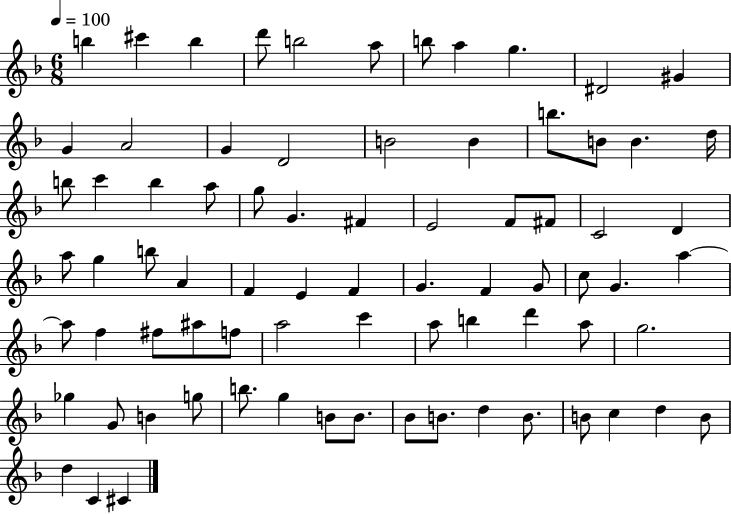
X:1
T:
M:6/8
L:1/8
Q:1/4=100
K:F
=b2 ^c'2 =b2 | d' =b4 a | =b a2 g3 | ^D4 ^G2 |
G2 A4 | G2 D4 | =B4 =B2 | =b3/2 =B =B3 d/2 |
=b c'2 =b2 a | g G3 ^F2 | E4 F ^F | C4 D2 |
a g2 =b A2 | F2 E2 F2 | G3 F2 G | c G3 a2- |
a f2 ^f ^a =f | a4 c'2 | a =b2 d'2 a | g6 |
_g2 =G =B2 =g | =b3/2 g2 =B =B3/2 | B =B3/2 d2 =B3/2 | =B c2 d2 =B |
d2 C2 ^C2 |]